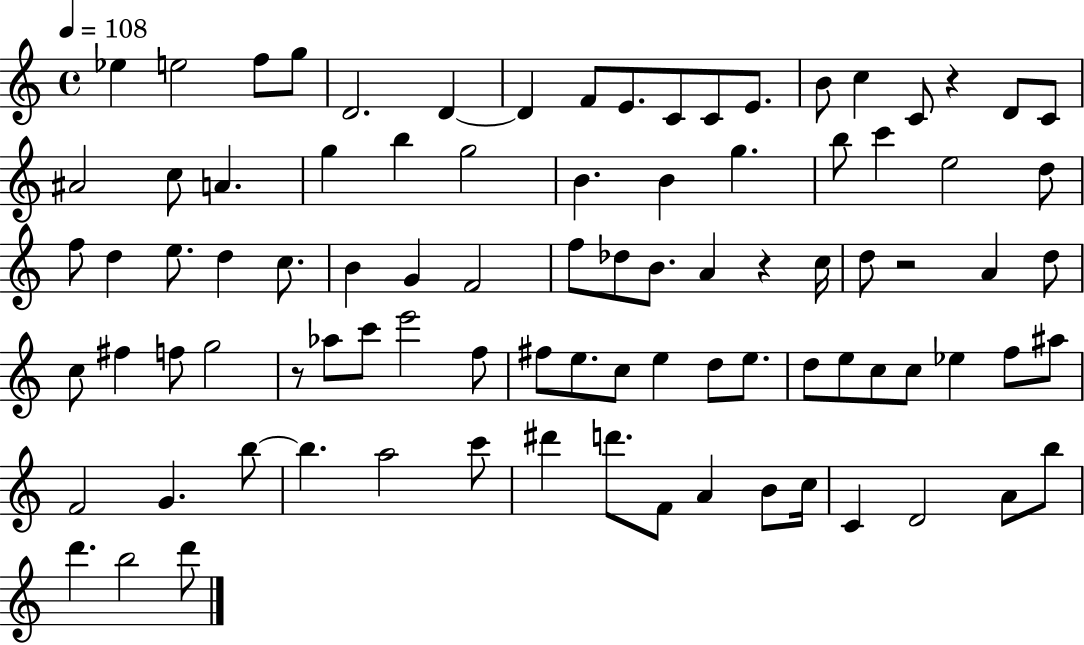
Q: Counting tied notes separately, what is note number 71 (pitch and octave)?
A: B5